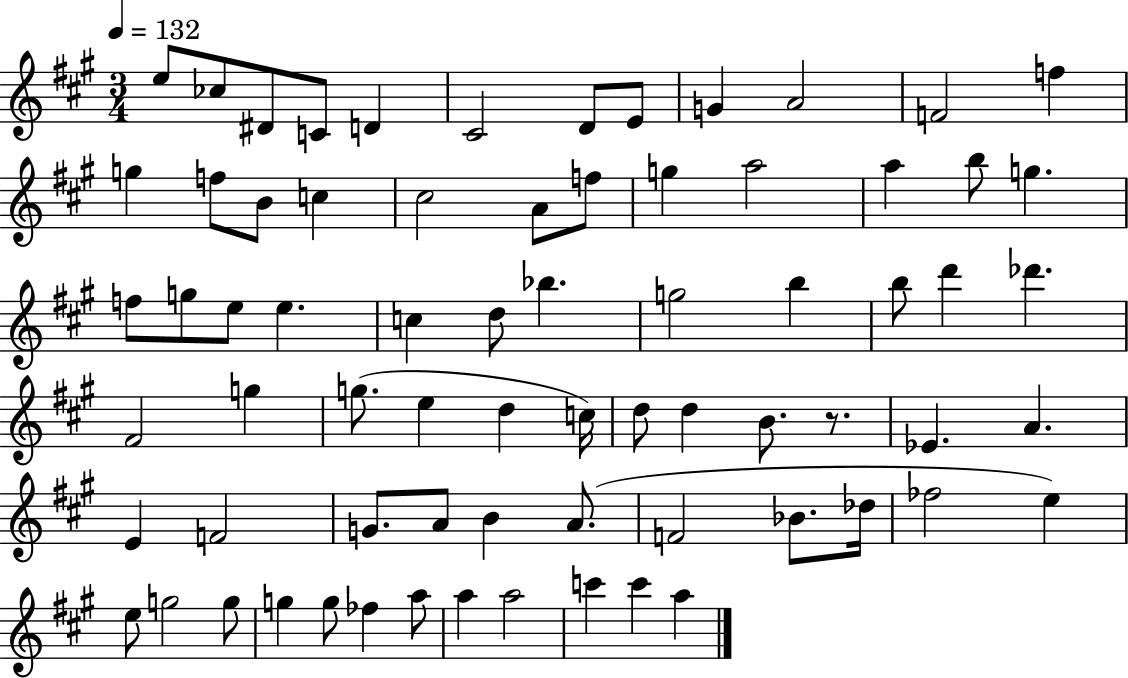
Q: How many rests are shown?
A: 1